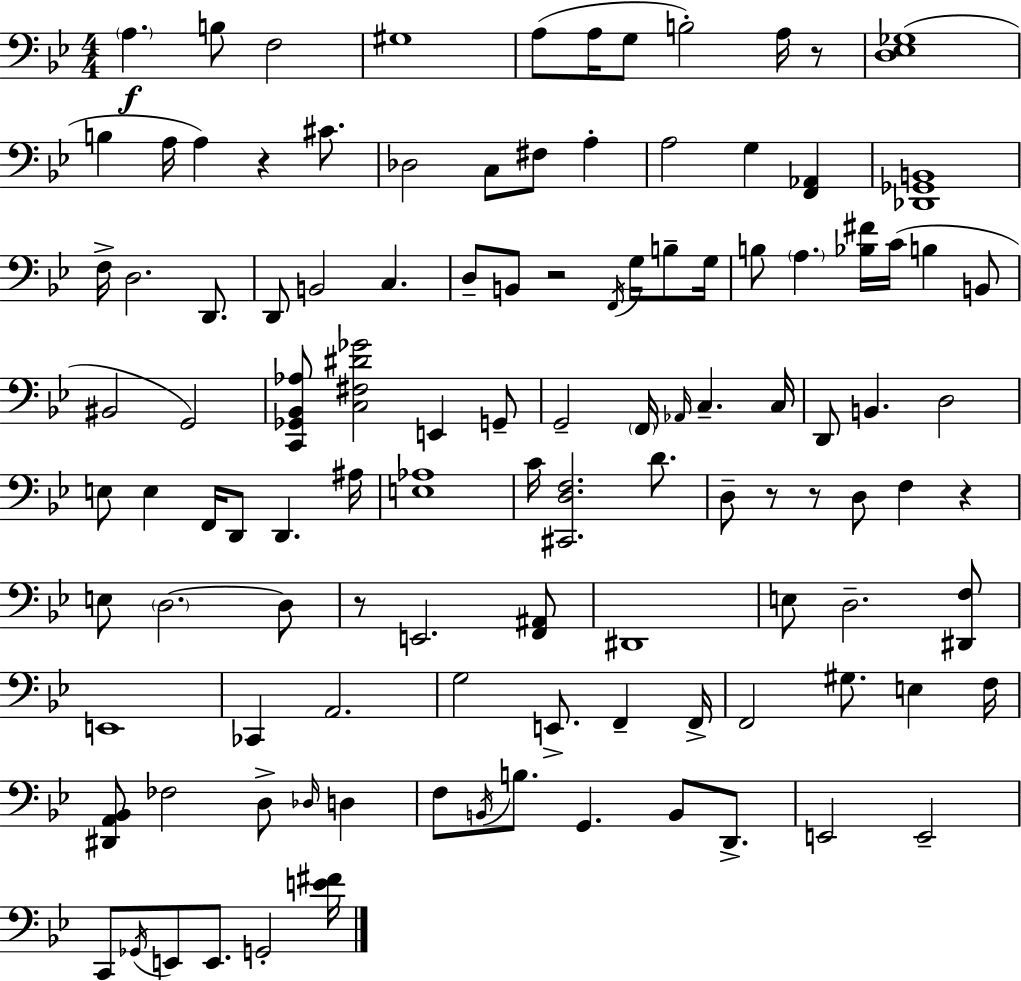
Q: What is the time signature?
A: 4/4